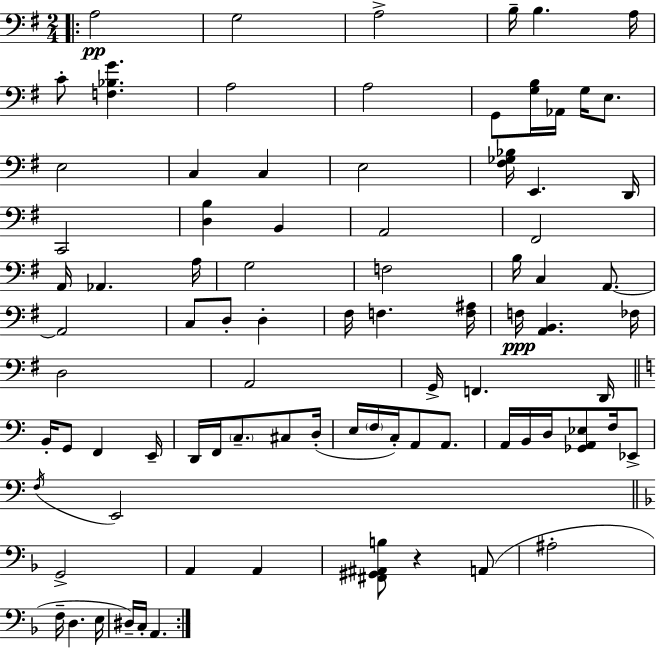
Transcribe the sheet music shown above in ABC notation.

X:1
T:
M:2/4
L:1/8
K:Em clef=bass
|: !pp!A,4 | G,4 | !accent!A,4 | !tenuto!B,/2 B,3 A,/2 |
.C [=F,_B,G]3 | A,4 | A,4 | G,, [G,B,]/2 _A,,/2 G,/2 E,3/2 |
E,4 | C,2 C,2 | E,4 | [F,_G,_B,]/2 E,,3 D,,/2 |
C,,4 | [D,B,]2 B,,2 | A,,4 | F,,4 |
A,,/2 _A,,3 =A,/2 | G,4 | =F,4 | B,/2 C,2 A,,3/2- |
A,,4 | C, .D, .D,2 | F,/2 =F,3 [=F,^A,]/2 | !ppp!=F,/2 [A,,B,,]3 _F,/2 |
D,4 | A,,4 | !accent!G,,/2 =F,,3 D,,/2 ||
K:C clef=bass
.B,,/2 G,, F,,2 !tenuto!E,,/2 | D,,/2 F,,/2 !tenuto!C,3/2 ^C, (.D,/2 | E,/2 F,/2 .C,/2) A,, A,,3/2 | A,,/2 B,,/2 D,/2 [_G,,A,,_E,] F,/2 !accent!_E,, |
{/F,/2} E,,4 ||
K:Dm clef=bass
!accent!G,,4 | A,,2 A,,2 | [^F,,^G,,^A,,=B,] z2 (=A,, | .^A,4 |
!tenuto!F,/2 D,3 E,/2 | !tenuto!^D,/2) .C,/2 A,,3 :|